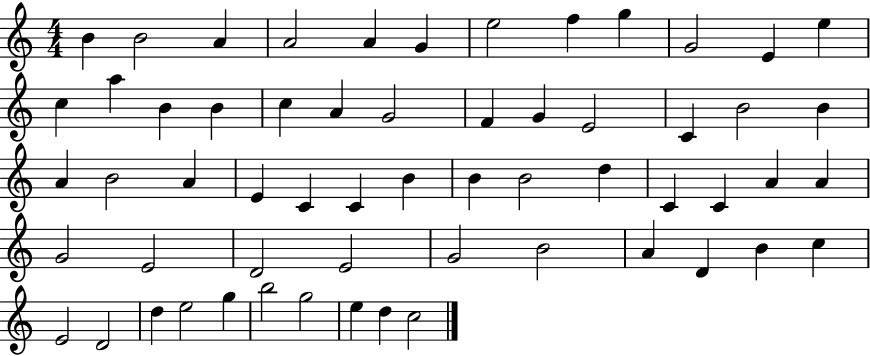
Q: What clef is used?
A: treble